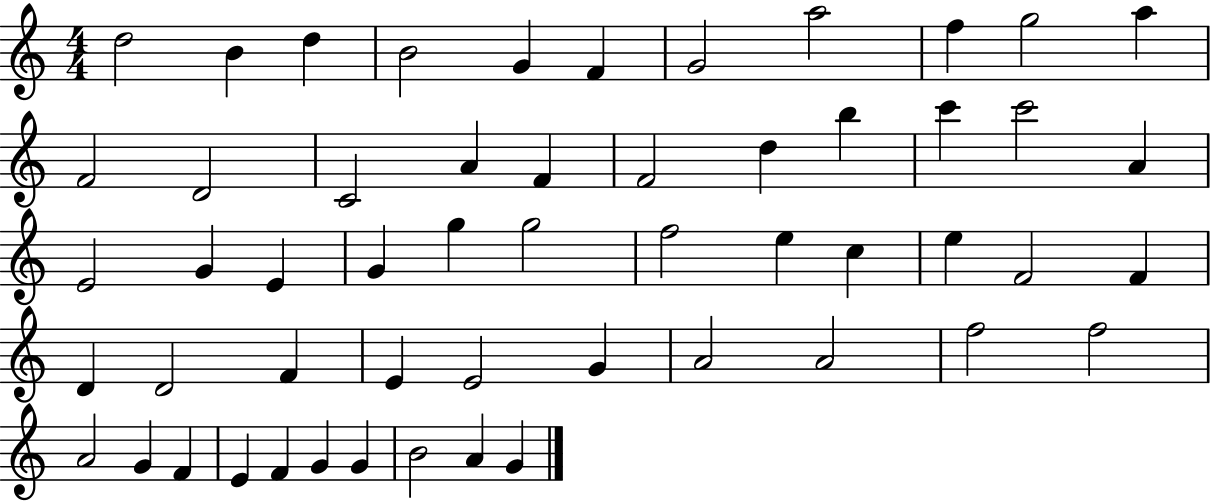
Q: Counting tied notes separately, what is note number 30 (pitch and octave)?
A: E5